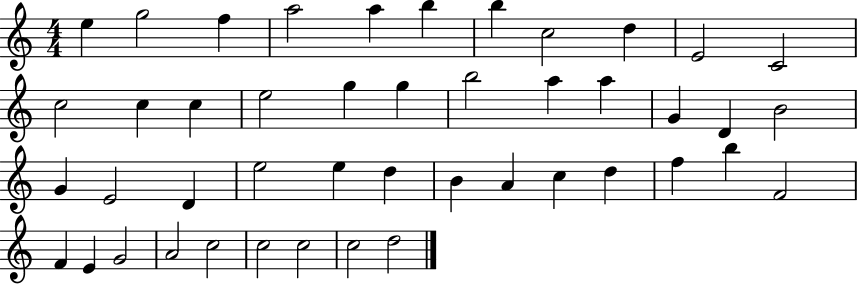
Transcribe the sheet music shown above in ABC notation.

X:1
T:
M:4/4
L:1/8
K:C
e2 g4 f2 | a4 a2 b2 | b2 c4 d2 | E4 C4 |
c4 c2 c2 | e4 g2 g2 | b4 a2 a2 | G2 D2 B4 |
G2 E4 D2 | e4 e2 d2 | B2 A2 c2 d2 | f2 b2 F4 |
F2 E2 G4 | A4 c4 | c4 c4 | c4 d4 |]